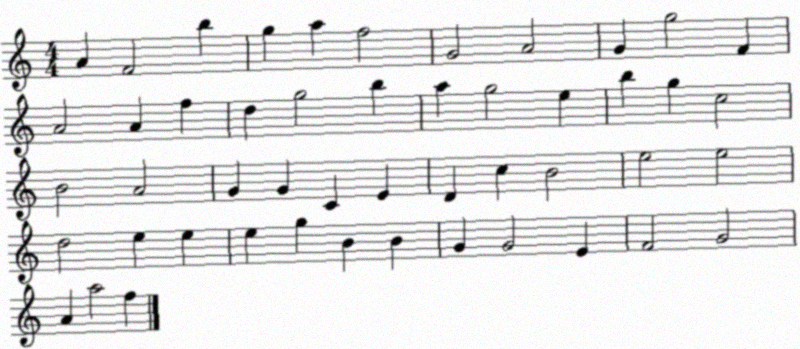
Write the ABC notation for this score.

X:1
T:
M:4/4
L:1/8
K:C
A2 F4 b2 | g2 a2 f4 | G4 A4 | G2 g4 F2 |
A4 A2 f2 | d2 g4 b2 | a2 g4 e2 | b2 g2 c4 |
B4 A4 | G2 G2 C2 E2 | D2 c2 B4 | e4 e4 |
d4 e2 e2 | e2 g2 B2 B2 | G2 G4 E2 | F4 G4 |
A2 a4 f2 |]